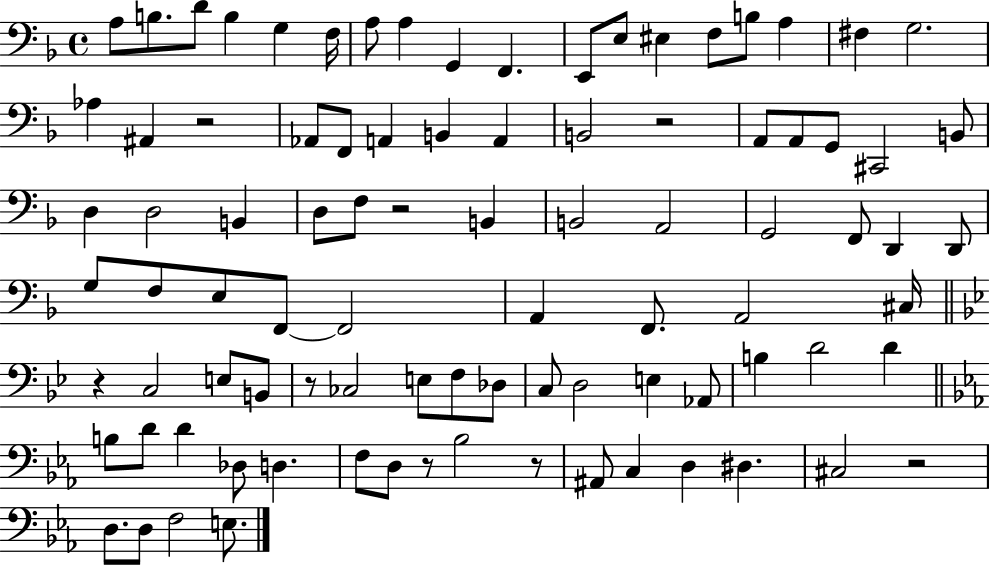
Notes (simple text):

A3/e B3/e. D4/e B3/q G3/q F3/s A3/e A3/q G2/q F2/q. E2/e E3/e E#3/q F3/e B3/e A3/q F#3/q G3/h. Ab3/q A#2/q R/h Ab2/e F2/e A2/q B2/q A2/q B2/h R/h A2/e A2/e G2/e C#2/h B2/e D3/q D3/h B2/q D3/e F3/e R/h B2/q B2/h A2/h G2/h F2/e D2/q D2/e G3/e F3/e E3/e F2/e F2/h A2/q F2/e. A2/h C#3/s R/q C3/h E3/e B2/e R/e Cb3/h E3/e F3/e Db3/e C3/e D3/h E3/q Ab2/e B3/q D4/h D4/q B3/e D4/e D4/q Db3/e D3/q. F3/e D3/e R/e Bb3/h R/e A#2/e C3/q D3/q D#3/q. C#3/h R/h D3/e. D3/e F3/h E3/e.